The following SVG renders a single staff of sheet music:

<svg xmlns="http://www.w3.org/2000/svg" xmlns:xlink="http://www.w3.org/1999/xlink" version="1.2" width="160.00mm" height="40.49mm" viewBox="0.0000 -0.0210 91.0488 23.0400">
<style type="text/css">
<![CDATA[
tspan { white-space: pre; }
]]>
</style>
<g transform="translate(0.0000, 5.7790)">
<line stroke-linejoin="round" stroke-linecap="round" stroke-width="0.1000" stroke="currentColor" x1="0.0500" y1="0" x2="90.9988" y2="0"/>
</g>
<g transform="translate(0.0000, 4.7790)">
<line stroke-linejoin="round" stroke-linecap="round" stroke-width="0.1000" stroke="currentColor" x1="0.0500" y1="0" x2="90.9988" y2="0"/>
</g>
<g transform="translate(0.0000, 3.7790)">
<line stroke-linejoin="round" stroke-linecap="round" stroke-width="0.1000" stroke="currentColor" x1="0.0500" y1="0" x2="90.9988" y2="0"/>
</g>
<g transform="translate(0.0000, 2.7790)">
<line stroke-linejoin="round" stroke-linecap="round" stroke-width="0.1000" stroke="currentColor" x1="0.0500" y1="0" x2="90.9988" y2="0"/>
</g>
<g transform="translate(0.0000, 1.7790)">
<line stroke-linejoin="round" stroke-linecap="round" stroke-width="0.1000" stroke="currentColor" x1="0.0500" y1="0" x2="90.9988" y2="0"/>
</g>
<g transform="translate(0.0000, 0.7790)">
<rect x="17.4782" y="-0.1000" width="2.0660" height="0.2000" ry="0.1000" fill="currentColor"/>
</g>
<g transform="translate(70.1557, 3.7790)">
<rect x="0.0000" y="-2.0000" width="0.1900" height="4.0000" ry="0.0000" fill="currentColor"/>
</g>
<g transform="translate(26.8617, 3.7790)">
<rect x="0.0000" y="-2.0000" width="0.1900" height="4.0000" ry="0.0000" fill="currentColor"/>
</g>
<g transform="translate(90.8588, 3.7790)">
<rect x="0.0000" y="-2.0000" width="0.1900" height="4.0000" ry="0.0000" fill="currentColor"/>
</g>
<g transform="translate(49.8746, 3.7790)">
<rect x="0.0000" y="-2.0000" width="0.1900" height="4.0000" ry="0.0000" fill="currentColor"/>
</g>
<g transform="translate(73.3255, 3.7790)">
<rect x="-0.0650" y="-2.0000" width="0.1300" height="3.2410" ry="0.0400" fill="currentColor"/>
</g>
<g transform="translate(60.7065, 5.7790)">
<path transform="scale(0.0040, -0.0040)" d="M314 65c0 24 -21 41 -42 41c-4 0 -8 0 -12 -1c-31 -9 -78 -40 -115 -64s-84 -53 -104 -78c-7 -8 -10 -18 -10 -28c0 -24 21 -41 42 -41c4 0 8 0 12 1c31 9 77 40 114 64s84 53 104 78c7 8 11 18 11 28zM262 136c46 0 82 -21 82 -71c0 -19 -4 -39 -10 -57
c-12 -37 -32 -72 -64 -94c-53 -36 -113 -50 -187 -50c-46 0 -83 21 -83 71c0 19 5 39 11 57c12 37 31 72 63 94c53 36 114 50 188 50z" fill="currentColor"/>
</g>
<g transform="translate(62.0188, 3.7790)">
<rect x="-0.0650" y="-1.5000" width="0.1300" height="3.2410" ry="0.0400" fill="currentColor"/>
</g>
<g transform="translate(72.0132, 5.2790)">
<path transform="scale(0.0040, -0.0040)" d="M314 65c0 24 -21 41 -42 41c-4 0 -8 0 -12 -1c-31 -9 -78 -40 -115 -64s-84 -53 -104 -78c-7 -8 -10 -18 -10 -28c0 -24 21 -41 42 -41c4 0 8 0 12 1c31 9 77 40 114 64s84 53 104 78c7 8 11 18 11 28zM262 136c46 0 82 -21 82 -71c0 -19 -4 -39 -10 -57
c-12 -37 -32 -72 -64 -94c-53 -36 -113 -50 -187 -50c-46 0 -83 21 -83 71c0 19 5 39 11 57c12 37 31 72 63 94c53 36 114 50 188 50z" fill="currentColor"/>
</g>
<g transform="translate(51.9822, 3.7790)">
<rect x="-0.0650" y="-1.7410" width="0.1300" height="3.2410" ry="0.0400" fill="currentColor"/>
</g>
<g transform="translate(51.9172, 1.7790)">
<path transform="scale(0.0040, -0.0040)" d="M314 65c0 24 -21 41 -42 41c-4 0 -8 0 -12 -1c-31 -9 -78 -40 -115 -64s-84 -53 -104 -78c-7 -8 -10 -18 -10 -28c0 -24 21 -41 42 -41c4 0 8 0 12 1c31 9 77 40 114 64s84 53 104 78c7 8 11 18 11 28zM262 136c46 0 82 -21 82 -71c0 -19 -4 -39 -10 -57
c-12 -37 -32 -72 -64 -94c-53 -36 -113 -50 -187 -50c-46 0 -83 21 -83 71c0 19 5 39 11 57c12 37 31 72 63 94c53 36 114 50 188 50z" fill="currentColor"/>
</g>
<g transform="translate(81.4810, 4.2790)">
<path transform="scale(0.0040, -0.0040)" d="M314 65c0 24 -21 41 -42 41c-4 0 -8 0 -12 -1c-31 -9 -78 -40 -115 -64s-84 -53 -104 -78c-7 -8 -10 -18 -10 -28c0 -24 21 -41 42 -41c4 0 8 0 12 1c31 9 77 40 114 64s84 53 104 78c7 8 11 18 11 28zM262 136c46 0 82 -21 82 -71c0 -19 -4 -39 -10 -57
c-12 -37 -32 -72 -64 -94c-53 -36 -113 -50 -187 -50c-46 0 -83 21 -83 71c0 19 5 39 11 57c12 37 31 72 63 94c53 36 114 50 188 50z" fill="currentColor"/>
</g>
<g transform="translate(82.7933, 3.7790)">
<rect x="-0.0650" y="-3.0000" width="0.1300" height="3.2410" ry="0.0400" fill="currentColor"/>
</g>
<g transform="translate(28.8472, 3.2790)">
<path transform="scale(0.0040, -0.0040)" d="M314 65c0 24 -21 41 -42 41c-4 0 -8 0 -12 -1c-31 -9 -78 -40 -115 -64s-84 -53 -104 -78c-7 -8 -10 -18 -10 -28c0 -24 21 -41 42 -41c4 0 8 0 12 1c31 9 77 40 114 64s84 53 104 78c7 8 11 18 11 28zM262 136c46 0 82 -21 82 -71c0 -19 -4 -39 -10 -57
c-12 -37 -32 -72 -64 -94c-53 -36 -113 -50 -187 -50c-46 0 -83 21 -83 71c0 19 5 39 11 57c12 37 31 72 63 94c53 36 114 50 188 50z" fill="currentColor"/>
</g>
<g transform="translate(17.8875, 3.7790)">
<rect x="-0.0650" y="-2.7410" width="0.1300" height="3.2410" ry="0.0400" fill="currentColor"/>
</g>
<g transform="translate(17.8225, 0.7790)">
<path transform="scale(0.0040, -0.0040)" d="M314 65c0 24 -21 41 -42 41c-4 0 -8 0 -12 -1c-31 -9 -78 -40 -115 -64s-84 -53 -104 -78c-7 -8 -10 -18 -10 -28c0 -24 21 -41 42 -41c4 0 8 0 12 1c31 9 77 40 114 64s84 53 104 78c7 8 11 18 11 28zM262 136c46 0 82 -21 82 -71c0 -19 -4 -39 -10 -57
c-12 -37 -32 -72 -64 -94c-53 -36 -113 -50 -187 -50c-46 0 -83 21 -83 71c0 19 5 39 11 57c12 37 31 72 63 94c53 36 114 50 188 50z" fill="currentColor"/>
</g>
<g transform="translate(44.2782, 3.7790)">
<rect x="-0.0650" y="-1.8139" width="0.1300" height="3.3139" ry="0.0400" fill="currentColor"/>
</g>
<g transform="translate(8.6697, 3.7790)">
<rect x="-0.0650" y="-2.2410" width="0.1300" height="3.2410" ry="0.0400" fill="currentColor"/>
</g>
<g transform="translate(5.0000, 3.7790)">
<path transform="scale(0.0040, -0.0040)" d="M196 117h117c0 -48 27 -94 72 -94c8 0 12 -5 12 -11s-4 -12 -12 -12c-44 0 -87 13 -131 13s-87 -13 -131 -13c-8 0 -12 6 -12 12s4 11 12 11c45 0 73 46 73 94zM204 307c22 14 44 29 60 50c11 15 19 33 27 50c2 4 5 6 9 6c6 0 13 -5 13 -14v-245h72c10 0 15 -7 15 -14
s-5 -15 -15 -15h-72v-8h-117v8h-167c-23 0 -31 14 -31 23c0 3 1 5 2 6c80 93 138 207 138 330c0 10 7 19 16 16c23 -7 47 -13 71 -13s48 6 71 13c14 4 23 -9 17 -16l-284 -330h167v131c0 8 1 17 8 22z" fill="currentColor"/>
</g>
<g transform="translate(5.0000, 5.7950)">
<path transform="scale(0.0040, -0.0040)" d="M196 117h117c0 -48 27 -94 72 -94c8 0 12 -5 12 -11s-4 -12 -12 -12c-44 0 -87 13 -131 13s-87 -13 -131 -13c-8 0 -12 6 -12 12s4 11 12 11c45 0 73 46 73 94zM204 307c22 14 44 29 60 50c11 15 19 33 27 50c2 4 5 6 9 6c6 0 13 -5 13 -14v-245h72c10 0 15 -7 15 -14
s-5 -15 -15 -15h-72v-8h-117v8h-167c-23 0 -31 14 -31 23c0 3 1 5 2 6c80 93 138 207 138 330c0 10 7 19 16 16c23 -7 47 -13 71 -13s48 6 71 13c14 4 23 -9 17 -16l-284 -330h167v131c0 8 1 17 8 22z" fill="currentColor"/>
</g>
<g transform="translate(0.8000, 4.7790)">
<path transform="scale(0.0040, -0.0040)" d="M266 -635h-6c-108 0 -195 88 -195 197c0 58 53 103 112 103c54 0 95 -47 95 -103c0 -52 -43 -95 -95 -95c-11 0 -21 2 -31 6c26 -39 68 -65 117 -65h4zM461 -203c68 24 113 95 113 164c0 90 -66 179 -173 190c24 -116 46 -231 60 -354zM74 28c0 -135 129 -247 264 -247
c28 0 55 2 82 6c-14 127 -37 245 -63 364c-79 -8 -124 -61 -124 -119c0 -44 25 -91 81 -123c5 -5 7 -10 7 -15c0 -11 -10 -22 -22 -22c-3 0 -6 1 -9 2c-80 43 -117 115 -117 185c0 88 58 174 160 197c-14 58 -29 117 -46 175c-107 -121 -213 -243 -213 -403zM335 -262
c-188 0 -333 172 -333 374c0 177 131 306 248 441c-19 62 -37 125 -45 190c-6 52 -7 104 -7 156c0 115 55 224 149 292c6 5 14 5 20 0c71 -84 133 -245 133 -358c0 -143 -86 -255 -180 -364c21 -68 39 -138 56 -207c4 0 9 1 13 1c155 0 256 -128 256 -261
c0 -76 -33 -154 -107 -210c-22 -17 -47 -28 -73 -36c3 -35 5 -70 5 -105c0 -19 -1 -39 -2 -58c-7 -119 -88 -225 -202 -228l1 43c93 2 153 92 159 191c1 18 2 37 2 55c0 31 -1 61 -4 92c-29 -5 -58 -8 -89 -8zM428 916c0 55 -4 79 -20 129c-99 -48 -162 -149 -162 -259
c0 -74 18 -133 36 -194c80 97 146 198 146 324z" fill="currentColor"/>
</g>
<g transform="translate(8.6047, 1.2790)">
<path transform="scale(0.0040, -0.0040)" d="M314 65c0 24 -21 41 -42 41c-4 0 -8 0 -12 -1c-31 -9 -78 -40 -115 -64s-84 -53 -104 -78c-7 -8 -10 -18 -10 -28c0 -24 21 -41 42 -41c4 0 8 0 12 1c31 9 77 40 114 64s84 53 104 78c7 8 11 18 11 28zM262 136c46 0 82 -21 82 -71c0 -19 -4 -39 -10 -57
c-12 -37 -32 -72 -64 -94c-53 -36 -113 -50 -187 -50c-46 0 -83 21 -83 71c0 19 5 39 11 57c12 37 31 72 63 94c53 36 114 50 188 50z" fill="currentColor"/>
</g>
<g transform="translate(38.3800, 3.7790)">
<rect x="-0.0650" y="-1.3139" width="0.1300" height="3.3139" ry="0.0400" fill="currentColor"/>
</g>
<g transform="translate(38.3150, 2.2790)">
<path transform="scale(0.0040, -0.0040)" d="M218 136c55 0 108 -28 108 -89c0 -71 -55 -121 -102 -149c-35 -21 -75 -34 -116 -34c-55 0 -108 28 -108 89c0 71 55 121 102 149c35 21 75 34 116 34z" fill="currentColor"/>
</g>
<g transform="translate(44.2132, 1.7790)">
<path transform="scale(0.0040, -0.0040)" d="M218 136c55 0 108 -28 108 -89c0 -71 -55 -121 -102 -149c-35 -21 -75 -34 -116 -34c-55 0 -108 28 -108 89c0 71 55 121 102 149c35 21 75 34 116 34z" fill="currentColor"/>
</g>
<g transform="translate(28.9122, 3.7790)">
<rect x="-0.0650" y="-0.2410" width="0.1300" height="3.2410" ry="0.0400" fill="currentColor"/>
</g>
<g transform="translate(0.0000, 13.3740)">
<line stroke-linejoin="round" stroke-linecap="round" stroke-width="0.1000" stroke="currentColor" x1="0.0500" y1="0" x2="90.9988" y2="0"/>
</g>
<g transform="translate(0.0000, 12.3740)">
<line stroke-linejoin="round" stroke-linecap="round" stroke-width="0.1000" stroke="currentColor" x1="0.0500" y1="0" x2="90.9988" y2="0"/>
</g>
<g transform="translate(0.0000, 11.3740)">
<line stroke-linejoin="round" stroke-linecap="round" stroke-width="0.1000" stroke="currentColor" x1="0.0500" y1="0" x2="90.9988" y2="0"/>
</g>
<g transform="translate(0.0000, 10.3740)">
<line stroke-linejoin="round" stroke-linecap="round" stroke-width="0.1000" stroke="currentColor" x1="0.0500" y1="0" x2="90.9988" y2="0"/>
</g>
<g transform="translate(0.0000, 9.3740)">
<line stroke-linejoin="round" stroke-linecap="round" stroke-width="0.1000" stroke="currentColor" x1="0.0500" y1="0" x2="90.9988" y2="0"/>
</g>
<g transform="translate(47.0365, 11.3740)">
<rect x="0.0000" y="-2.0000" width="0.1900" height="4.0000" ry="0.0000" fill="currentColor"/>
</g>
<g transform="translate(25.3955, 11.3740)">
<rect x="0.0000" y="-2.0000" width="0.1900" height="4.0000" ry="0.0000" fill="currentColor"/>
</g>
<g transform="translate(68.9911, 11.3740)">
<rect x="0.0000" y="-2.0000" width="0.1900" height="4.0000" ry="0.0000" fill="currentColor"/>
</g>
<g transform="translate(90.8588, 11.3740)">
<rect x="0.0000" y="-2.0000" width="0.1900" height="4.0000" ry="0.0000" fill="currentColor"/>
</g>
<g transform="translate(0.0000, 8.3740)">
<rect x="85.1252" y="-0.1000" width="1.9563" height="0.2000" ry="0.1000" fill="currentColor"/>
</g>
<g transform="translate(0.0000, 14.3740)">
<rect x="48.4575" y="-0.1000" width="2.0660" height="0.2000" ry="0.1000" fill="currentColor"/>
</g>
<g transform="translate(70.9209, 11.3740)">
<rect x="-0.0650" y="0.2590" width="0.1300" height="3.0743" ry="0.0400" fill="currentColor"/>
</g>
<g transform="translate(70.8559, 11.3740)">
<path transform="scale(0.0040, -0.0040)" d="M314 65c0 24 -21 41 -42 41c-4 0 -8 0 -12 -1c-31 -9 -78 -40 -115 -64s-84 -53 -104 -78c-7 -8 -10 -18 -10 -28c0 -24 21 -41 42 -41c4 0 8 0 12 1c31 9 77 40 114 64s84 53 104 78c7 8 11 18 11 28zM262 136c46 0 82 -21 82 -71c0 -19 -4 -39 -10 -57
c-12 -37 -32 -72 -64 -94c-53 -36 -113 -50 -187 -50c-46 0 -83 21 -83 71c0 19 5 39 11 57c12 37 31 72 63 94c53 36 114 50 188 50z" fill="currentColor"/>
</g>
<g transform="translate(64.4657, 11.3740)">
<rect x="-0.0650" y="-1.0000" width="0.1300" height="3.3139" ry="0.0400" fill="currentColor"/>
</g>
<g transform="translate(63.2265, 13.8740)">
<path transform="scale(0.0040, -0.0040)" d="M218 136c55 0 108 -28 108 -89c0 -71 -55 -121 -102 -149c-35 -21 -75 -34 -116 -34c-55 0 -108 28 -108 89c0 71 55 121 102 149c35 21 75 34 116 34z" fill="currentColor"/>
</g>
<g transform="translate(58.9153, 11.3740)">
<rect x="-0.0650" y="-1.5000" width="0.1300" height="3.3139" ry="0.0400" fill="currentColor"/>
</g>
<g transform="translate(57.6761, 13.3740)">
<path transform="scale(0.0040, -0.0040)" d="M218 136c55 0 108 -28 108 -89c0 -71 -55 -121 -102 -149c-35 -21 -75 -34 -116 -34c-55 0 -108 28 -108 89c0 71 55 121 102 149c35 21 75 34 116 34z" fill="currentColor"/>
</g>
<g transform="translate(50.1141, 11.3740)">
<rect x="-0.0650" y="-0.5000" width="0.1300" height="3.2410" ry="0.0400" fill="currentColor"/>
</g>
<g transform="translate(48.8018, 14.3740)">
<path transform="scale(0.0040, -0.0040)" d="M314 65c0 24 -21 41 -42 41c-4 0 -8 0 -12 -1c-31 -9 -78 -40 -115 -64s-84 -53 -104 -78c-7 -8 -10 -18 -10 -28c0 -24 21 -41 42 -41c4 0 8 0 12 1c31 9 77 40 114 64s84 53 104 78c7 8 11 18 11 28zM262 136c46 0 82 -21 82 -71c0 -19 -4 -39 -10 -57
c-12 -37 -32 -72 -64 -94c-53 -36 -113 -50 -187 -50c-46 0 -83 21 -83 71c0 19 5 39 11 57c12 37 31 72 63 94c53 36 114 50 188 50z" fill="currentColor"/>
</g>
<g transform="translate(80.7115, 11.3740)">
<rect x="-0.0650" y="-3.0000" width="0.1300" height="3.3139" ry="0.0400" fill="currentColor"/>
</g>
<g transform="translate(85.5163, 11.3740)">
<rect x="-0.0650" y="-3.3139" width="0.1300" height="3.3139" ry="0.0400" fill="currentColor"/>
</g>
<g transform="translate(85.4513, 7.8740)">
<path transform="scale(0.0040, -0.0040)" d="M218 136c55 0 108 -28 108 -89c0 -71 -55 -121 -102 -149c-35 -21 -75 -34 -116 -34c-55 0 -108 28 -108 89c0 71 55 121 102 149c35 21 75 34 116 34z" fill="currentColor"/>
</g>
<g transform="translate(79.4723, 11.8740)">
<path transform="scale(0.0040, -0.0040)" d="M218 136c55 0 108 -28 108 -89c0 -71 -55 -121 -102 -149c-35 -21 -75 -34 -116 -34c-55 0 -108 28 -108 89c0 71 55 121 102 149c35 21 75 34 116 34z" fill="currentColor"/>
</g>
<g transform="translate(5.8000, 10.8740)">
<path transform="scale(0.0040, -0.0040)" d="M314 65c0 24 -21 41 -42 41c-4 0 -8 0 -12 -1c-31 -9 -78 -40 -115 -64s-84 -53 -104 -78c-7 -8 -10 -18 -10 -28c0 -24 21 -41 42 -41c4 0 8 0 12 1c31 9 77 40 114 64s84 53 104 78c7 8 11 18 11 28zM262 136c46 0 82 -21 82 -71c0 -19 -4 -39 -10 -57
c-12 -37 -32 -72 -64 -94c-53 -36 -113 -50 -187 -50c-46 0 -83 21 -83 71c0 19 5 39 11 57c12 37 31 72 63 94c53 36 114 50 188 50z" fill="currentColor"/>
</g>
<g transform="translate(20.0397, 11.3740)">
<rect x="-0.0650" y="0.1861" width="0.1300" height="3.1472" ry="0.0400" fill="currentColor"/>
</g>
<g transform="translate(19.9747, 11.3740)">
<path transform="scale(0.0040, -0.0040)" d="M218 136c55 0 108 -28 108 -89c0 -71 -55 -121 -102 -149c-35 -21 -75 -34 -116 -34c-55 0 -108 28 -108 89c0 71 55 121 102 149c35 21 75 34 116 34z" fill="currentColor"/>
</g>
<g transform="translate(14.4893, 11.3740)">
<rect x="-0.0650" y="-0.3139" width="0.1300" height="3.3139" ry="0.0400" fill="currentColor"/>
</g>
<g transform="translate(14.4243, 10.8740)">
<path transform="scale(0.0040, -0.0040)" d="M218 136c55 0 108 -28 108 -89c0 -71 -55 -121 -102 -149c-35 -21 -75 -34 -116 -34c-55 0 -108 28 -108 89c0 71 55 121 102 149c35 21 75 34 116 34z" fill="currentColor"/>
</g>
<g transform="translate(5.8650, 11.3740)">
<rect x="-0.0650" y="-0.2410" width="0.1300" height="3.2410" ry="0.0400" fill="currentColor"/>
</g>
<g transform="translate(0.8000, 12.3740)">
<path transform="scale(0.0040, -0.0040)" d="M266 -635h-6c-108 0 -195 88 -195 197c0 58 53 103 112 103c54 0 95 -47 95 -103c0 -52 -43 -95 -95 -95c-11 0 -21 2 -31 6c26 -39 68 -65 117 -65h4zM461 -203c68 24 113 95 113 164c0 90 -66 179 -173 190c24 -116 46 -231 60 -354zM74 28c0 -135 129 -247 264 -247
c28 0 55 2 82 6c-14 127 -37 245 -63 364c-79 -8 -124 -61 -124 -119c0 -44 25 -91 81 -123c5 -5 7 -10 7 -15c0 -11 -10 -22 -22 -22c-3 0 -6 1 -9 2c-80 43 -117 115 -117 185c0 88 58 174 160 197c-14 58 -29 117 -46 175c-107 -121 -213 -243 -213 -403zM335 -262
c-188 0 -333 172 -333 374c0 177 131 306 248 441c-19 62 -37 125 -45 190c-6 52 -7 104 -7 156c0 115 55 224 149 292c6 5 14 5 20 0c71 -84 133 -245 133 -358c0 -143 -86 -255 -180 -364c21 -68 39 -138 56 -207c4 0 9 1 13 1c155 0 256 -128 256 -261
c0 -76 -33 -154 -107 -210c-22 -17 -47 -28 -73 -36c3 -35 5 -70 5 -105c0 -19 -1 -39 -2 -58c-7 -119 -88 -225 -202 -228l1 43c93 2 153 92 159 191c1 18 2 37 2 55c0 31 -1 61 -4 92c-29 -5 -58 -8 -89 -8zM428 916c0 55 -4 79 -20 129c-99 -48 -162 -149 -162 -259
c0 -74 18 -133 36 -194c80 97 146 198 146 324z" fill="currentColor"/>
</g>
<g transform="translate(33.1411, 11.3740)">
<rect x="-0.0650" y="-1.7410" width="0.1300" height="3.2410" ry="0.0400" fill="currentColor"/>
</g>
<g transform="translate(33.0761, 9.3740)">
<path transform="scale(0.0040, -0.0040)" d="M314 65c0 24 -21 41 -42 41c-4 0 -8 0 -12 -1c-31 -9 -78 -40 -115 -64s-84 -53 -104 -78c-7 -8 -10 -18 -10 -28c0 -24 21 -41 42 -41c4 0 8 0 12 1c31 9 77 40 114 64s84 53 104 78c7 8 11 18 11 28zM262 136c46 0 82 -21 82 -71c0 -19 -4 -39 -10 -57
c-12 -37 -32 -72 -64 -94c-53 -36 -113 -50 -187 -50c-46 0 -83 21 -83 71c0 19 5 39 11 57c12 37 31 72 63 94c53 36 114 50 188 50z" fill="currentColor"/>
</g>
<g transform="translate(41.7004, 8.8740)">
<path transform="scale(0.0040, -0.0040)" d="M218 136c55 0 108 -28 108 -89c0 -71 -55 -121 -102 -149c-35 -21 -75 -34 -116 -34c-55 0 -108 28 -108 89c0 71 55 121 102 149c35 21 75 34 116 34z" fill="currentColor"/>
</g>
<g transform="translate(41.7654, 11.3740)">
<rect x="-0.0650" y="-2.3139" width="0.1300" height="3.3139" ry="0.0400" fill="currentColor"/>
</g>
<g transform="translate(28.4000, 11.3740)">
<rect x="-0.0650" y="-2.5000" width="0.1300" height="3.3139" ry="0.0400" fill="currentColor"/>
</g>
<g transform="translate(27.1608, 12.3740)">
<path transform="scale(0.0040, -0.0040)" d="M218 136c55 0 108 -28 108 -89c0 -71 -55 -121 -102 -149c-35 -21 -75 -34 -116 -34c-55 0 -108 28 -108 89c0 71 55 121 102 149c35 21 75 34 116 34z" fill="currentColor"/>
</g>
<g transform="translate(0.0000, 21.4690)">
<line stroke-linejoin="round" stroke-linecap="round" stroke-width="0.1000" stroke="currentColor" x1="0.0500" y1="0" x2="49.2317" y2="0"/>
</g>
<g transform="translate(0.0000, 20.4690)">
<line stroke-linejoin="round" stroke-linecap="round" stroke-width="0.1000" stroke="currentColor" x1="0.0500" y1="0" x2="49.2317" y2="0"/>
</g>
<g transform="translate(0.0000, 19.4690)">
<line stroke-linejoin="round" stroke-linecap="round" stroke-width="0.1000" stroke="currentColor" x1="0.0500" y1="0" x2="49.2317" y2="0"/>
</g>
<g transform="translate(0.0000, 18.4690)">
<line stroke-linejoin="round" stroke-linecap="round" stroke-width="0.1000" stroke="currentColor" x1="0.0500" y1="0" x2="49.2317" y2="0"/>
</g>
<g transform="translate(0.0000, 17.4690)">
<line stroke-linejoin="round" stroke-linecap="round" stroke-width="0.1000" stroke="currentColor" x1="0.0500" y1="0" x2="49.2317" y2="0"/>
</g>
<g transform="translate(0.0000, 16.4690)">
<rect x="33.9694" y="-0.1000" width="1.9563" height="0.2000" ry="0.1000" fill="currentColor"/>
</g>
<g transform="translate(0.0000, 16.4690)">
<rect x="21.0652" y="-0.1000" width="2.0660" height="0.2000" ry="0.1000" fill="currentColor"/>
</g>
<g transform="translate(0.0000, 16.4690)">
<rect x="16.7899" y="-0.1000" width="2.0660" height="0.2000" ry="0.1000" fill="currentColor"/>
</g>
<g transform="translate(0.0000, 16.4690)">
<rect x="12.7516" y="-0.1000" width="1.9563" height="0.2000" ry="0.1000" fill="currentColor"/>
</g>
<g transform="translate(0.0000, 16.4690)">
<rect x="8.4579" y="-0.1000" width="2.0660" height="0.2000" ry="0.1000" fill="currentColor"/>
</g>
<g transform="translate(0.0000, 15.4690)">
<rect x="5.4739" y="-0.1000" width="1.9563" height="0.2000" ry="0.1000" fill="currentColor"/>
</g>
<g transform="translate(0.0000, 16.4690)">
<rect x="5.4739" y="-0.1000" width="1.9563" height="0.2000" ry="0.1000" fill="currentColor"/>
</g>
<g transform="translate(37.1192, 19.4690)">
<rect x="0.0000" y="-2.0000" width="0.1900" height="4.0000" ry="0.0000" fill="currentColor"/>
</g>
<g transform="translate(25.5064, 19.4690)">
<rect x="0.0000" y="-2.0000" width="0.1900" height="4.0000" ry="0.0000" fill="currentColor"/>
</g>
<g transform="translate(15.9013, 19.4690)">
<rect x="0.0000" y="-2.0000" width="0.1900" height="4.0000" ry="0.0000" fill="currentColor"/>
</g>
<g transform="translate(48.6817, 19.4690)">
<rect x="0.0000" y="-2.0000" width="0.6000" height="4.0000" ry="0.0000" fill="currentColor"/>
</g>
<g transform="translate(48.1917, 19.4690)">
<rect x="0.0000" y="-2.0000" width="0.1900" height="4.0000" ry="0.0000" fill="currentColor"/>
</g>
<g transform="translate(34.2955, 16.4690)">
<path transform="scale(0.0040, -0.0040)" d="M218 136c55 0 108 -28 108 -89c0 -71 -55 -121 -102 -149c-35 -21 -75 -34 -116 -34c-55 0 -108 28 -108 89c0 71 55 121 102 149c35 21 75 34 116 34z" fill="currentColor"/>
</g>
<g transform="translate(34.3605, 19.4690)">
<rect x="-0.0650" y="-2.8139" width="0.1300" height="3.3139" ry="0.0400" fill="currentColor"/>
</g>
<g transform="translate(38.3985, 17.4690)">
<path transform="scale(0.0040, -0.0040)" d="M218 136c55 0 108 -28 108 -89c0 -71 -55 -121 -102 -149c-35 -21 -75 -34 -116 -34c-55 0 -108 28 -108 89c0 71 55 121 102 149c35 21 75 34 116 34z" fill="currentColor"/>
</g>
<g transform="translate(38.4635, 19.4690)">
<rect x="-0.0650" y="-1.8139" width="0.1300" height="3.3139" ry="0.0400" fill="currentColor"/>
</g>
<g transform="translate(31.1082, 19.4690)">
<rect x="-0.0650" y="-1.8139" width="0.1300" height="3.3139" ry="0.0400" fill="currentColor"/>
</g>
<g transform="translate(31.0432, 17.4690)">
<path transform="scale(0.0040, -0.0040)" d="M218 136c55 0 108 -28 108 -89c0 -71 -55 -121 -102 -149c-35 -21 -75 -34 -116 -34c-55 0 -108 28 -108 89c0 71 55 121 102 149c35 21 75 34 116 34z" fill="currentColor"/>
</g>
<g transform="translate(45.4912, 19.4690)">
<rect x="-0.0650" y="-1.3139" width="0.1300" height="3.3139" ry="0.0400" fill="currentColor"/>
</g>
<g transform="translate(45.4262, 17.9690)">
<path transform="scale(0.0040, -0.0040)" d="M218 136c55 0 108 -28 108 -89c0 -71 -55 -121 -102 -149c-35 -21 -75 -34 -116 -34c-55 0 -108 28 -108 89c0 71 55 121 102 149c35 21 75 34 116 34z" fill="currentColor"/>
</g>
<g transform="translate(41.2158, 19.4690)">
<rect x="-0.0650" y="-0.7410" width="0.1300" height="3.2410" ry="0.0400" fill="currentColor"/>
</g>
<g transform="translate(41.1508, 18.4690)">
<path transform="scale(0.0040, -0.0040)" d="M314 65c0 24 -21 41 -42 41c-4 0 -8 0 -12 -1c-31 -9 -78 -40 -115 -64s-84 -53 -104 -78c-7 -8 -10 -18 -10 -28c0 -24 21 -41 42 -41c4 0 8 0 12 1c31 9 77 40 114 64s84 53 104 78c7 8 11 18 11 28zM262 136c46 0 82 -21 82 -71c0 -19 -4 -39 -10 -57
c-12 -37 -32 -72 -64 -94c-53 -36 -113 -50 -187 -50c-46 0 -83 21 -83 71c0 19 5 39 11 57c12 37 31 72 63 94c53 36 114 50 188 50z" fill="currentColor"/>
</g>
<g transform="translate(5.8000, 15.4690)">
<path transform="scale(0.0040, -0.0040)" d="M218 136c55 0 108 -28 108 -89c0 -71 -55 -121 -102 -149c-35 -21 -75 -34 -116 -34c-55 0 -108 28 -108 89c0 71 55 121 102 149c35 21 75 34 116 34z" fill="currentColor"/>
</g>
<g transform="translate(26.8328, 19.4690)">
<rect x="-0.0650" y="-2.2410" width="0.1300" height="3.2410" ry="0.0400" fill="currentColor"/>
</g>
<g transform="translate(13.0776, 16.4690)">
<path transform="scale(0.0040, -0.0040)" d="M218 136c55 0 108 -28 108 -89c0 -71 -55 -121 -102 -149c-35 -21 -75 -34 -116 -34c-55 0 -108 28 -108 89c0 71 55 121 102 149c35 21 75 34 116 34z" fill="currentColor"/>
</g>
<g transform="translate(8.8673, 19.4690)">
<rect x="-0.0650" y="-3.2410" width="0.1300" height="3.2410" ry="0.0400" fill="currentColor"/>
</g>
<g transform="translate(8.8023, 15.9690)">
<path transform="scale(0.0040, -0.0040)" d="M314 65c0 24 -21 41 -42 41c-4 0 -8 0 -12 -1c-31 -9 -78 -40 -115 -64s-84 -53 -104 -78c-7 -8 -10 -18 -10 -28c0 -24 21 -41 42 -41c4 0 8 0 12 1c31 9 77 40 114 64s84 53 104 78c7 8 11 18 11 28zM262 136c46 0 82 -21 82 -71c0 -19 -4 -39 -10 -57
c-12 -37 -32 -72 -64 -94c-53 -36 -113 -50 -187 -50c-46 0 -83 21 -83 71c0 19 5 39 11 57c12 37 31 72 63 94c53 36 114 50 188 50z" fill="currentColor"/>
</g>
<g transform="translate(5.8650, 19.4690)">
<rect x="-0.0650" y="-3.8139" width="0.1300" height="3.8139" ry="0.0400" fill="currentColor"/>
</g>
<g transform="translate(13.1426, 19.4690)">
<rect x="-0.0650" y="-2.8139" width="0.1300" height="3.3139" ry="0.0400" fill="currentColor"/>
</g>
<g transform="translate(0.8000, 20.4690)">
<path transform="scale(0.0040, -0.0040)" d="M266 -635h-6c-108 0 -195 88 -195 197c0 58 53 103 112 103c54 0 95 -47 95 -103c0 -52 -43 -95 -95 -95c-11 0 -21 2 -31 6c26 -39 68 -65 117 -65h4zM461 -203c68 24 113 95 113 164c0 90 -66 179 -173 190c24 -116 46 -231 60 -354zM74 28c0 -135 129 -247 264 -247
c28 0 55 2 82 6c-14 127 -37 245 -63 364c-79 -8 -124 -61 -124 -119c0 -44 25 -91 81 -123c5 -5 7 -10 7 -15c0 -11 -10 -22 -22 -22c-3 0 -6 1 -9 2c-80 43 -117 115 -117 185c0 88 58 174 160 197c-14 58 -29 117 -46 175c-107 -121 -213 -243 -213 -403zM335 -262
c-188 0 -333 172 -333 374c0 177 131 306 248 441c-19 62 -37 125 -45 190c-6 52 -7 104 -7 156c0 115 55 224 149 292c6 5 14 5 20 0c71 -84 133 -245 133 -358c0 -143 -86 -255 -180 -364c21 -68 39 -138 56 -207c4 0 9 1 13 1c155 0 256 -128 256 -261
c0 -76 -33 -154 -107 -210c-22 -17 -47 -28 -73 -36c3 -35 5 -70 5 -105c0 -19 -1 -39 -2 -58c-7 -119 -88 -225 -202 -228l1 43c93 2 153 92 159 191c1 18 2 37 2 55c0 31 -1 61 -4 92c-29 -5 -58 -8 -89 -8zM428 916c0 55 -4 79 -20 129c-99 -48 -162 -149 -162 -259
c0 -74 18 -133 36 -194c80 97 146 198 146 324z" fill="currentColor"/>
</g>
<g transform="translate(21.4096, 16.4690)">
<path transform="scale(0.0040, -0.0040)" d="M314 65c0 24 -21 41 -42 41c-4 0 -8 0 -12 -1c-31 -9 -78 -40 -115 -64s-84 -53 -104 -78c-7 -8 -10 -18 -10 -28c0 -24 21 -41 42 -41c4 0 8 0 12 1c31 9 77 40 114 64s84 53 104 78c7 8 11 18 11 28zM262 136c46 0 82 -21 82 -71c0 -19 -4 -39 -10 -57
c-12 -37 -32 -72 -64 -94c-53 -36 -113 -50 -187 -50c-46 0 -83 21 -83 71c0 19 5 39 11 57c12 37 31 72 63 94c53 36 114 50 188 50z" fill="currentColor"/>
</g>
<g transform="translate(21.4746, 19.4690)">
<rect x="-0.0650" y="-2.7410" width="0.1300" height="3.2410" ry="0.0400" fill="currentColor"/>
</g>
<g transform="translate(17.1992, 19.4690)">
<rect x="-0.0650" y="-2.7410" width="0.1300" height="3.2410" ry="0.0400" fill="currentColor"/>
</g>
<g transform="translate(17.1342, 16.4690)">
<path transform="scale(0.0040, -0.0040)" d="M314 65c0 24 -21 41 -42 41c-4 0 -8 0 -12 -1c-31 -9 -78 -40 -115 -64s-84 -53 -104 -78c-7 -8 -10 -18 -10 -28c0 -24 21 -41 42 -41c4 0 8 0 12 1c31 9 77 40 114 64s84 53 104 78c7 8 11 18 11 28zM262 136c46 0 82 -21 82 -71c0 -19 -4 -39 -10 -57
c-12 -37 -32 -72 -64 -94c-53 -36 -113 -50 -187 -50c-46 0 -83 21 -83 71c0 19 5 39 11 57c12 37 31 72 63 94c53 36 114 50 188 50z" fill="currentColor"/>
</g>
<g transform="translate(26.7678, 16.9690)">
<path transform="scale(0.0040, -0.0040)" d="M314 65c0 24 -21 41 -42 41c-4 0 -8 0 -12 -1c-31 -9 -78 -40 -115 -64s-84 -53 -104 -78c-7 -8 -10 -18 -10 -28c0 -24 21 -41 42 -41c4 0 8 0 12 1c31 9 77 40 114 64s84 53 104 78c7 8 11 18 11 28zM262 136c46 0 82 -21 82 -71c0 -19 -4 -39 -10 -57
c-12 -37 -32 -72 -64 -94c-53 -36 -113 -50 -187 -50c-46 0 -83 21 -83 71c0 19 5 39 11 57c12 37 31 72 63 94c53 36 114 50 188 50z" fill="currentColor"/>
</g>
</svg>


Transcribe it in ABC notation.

X:1
T:
M:4/4
L:1/8
K:C
g4 a4 | c4 e2 f2 | f4 E4 | F4 A4 |
c4 c2 B2 | G2 f4 g2 | C4 E2 D2 | B4 A2 b2 |
c'2 b4 a2 | a4 a4 | g4 f2 a2 | f2 d4 e2 |]